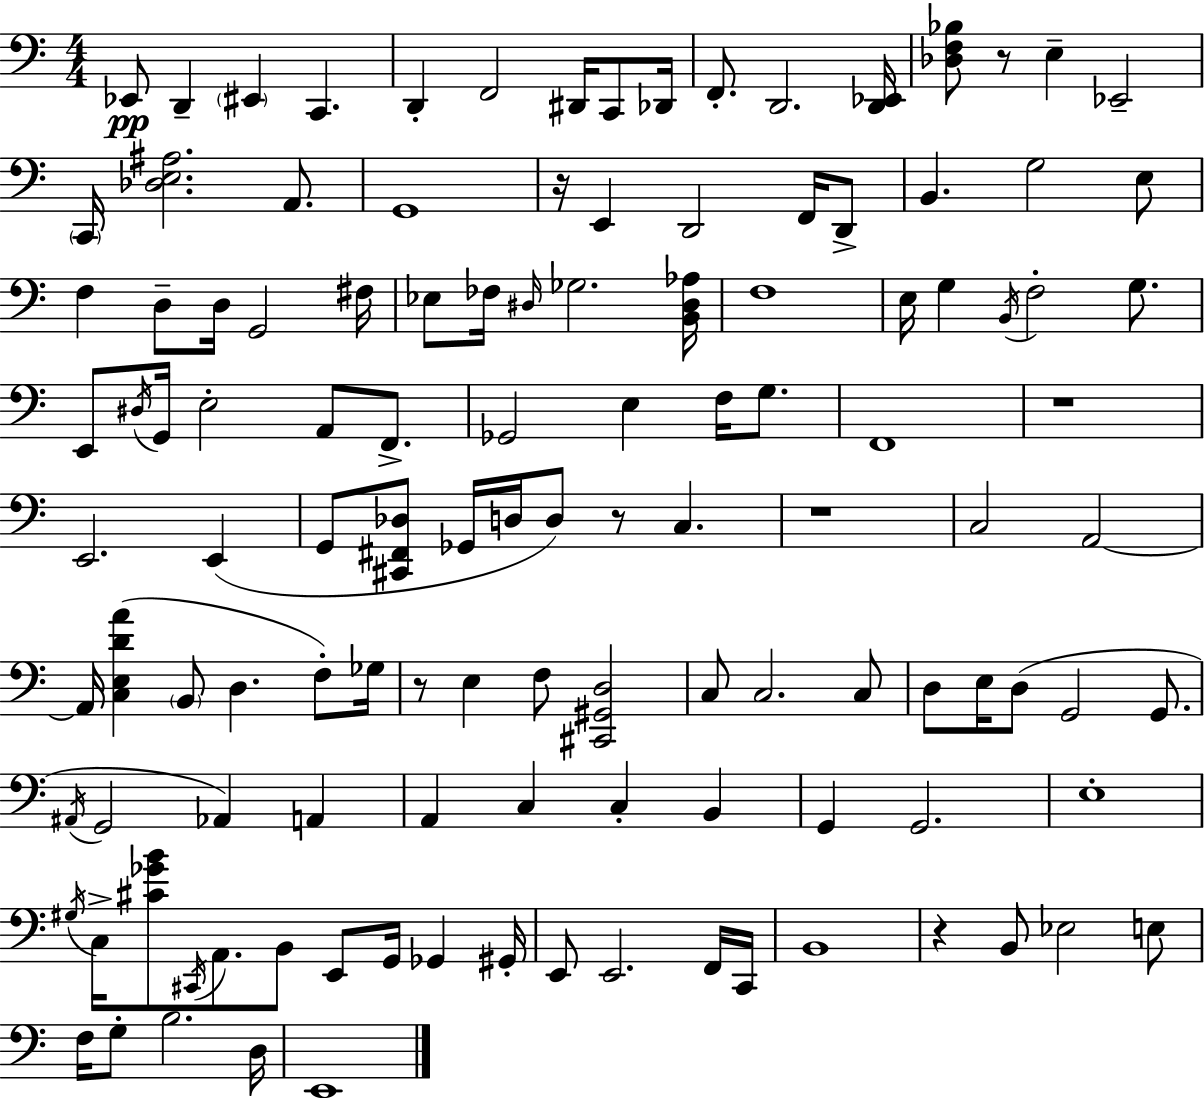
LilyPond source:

{
  \clef bass
  \numericTimeSignature
  \time 4/4
  \key c \major
  ees,8\pp d,4-- \parenthesize eis,4 c,4. | d,4-. f,2 dis,16 c,8 des,16 | f,8.-. d,2. <d, ees,>16 | <des f bes>8 r8 e4-- ees,2-- | \break \parenthesize c,16 <des e ais>2. a,8. | g,1 | r16 e,4 d,2 f,16 d,8-> | b,4. g2 e8 | \break f4 d8-- d16 g,2 fis16 | ees8 fes16 \grace { dis16 } ges2. <b, dis aes>16 | f1 | e16 g4 \acciaccatura { b,16 } f2-. g8. | \break e,8 \acciaccatura { dis16 } g,16 e2-. a,8 f,8.-> | ges,2 e4 f16 g8. | f,1 | r1 | \break e,2. e,4( | g,8 <cis, fis, des>8 ges,16 d16 d8) r8 c4. | r1 | c2 a,2~ | \break a,16 <c e d' a'>4( \parenthesize b,8 d4. f8-.) ges16 | r8 e4 f8 <cis, gis, d>2 | c8 c2. c8 | d8 e16 d8( g,2 g,8. | \break \acciaccatura { ais,16 } g,2 aes,4) a,4 | a,4 c4 c4-. b,4 | g,4 g,2. | e1-. | \break \acciaccatura { gis16 } c16-> <cis' ges' b'>8 \acciaccatura { cis,16 } a,8. b,8 e,8 g,16 ges,4 gis,16-. | e,8 e,2. f,16 c,16 | b,1 | r4 b,8 ees2 e8 | \break f16 g8-. b2. d16 | e,1 | \bar "|."
}